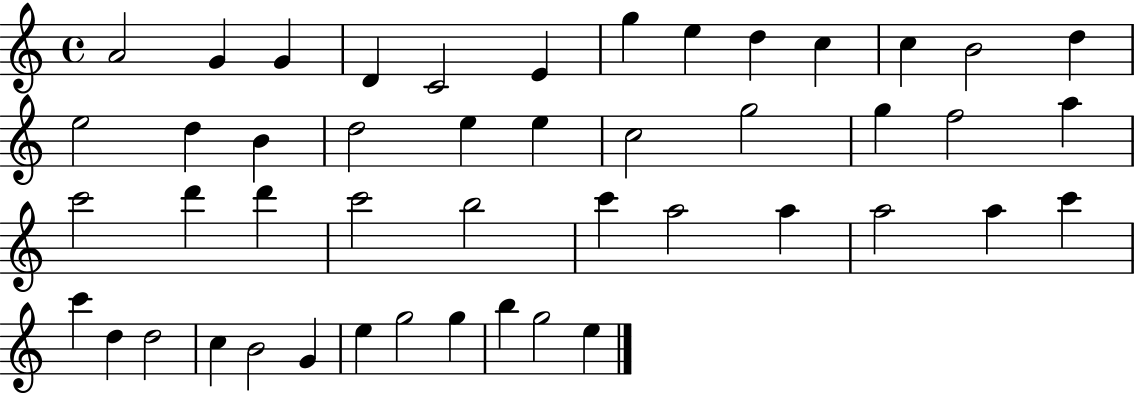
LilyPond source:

{
  \clef treble
  \time 4/4
  \defaultTimeSignature
  \key c \major
  a'2 g'4 g'4 | d'4 c'2 e'4 | g''4 e''4 d''4 c''4 | c''4 b'2 d''4 | \break e''2 d''4 b'4 | d''2 e''4 e''4 | c''2 g''2 | g''4 f''2 a''4 | \break c'''2 d'''4 d'''4 | c'''2 b''2 | c'''4 a''2 a''4 | a''2 a''4 c'''4 | \break c'''4 d''4 d''2 | c''4 b'2 g'4 | e''4 g''2 g''4 | b''4 g''2 e''4 | \break \bar "|."
}